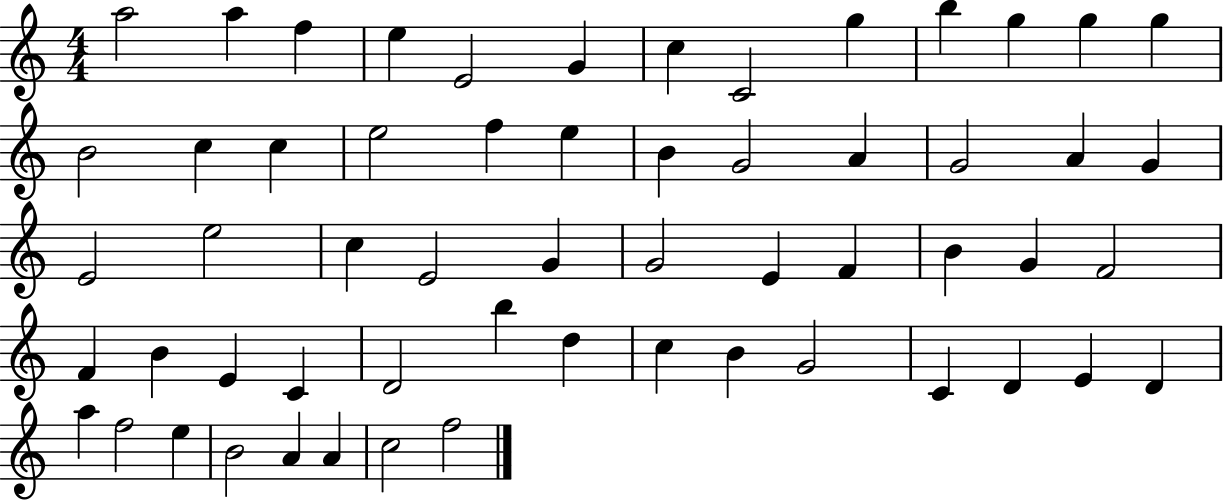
{
  \clef treble
  \numericTimeSignature
  \time 4/4
  \key c \major
  a''2 a''4 f''4 | e''4 e'2 g'4 | c''4 c'2 g''4 | b''4 g''4 g''4 g''4 | \break b'2 c''4 c''4 | e''2 f''4 e''4 | b'4 g'2 a'4 | g'2 a'4 g'4 | \break e'2 e''2 | c''4 e'2 g'4 | g'2 e'4 f'4 | b'4 g'4 f'2 | \break f'4 b'4 e'4 c'4 | d'2 b''4 d''4 | c''4 b'4 g'2 | c'4 d'4 e'4 d'4 | \break a''4 f''2 e''4 | b'2 a'4 a'4 | c''2 f''2 | \bar "|."
}